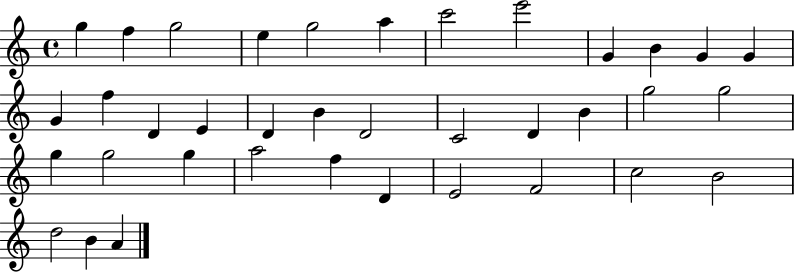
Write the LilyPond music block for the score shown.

{
  \clef treble
  \time 4/4
  \defaultTimeSignature
  \key c \major
  g''4 f''4 g''2 | e''4 g''2 a''4 | c'''2 e'''2 | g'4 b'4 g'4 g'4 | \break g'4 f''4 d'4 e'4 | d'4 b'4 d'2 | c'2 d'4 b'4 | g''2 g''2 | \break g''4 g''2 g''4 | a''2 f''4 d'4 | e'2 f'2 | c''2 b'2 | \break d''2 b'4 a'4 | \bar "|."
}